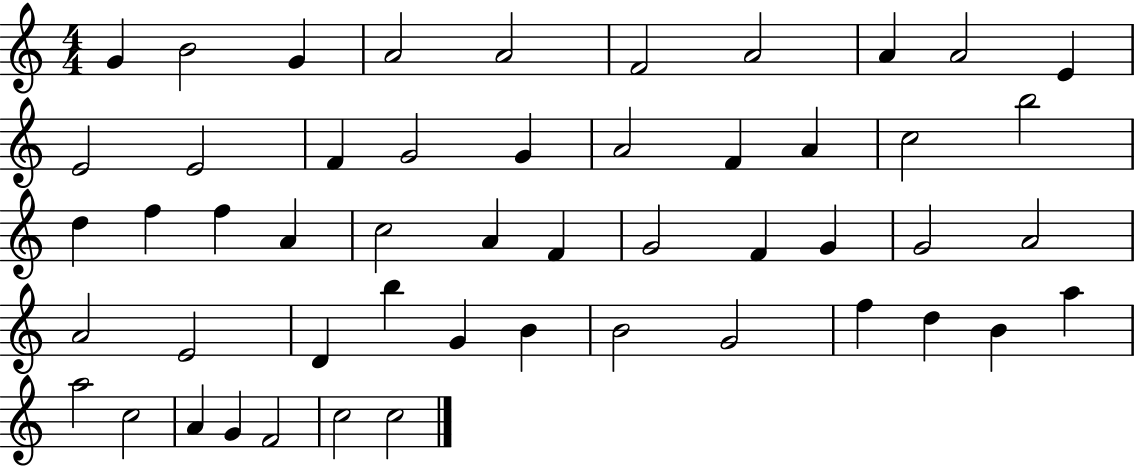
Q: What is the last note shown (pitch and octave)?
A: C5